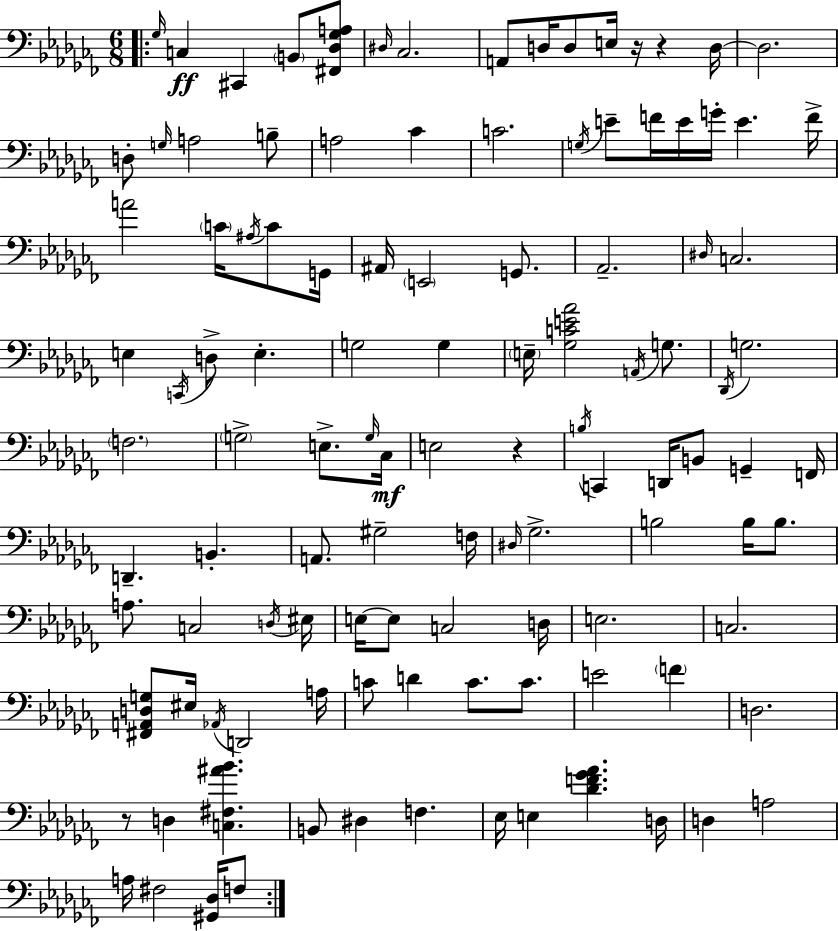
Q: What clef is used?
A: bass